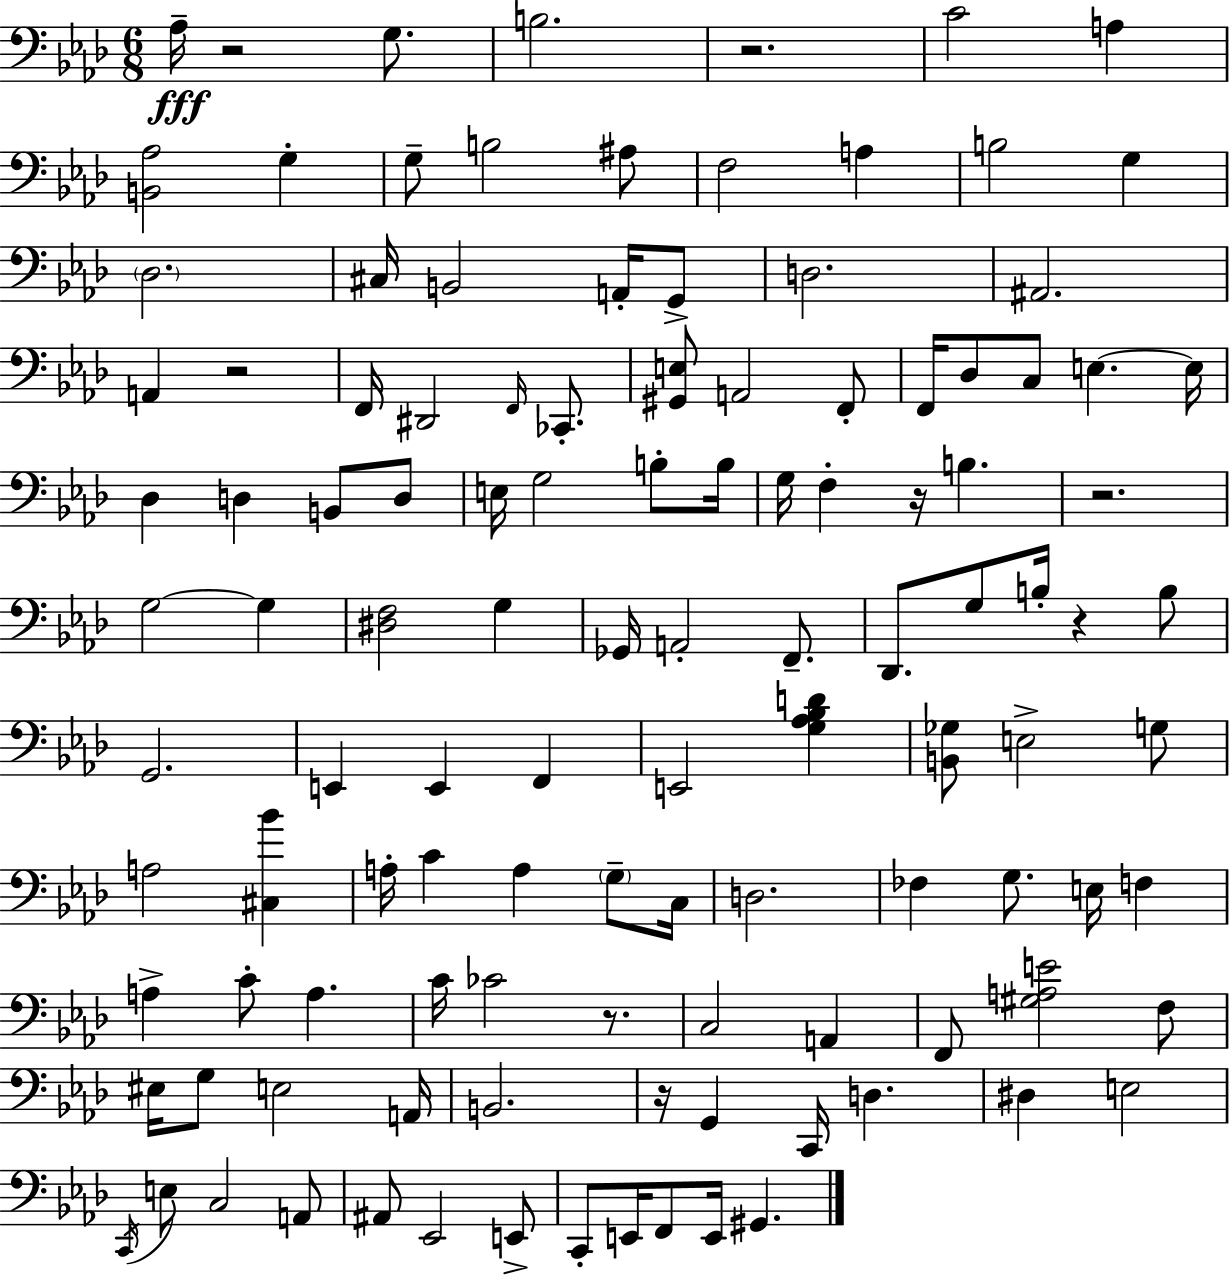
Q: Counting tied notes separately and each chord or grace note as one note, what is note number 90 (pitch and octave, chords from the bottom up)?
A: E3